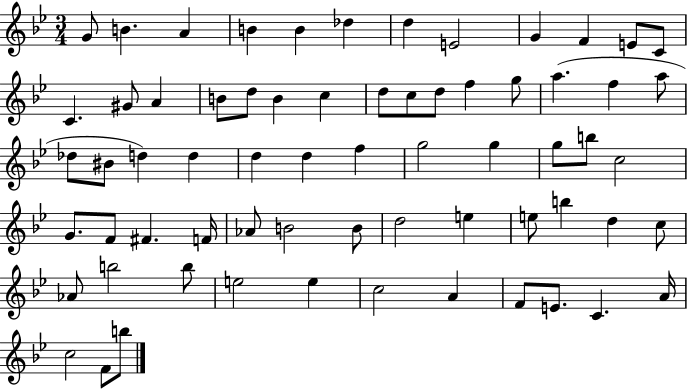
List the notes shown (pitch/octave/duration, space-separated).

G4/e B4/q. A4/q B4/q B4/q Db5/q D5/q E4/h G4/q F4/q E4/e C4/e C4/q. G#4/e A4/q B4/e D5/e B4/q C5/q D5/e C5/e D5/e F5/q G5/e A5/q. F5/q A5/e Db5/e B#4/e D5/q D5/q D5/q D5/q F5/q G5/h G5/q G5/e B5/e C5/h G4/e. F4/e F#4/q. F4/s Ab4/e B4/h B4/e D5/h E5/q E5/e B5/q D5/q C5/e Ab4/e B5/h B5/e E5/h E5/q C5/h A4/q F4/e E4/e. C4/q. A4/s C5/h F4/e B5/e